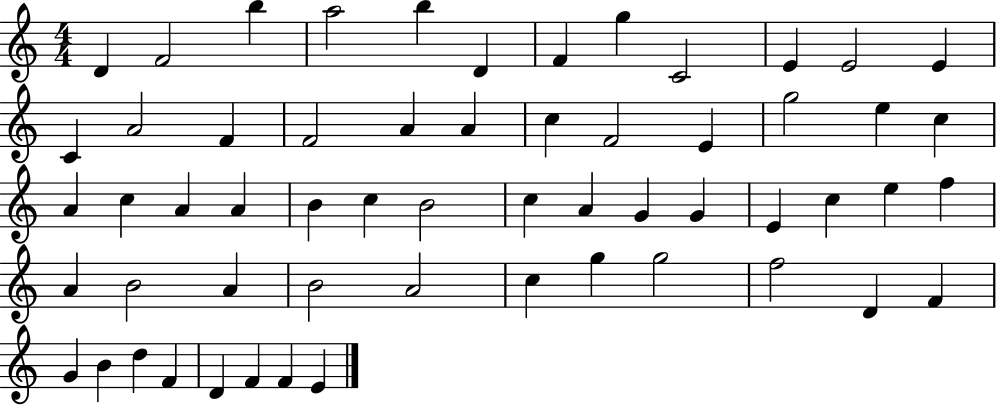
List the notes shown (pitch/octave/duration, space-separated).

D4/q F4/h B5/q A5/h B5/q D4/q F4/q G5/q C4/h E4/q E4/h E4/q C4/q A4/h F4/q F4/h A4/q A4/q C5/q F4/h E4/q G5/h E5/q C5/q A4/q C5/q A4/q A4/q B4/q C5/q B4/h C5/q A4/q G4/q G4/q E4/q C5/q E5/q F5/q A4/q B4/h A4/q B4/h A4/h C5/q G5/q G5/h F5/h D4/q F4/q G4/q B4/q D5/q F4/q D4/q F4/q F4/q E4/q